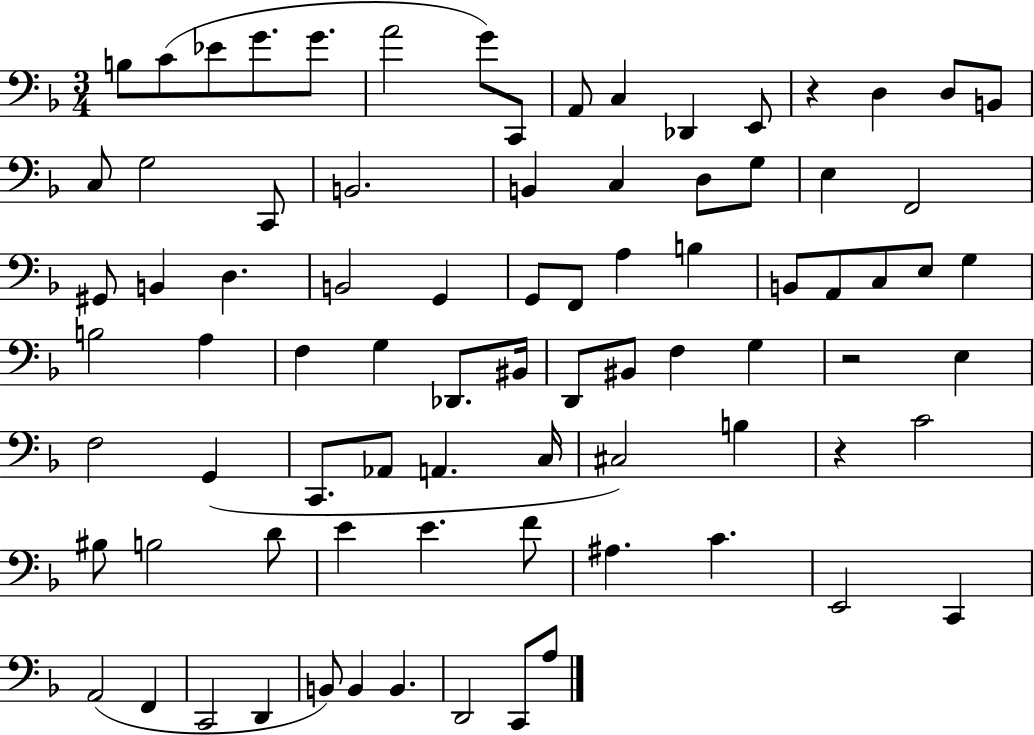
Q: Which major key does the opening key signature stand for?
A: F major